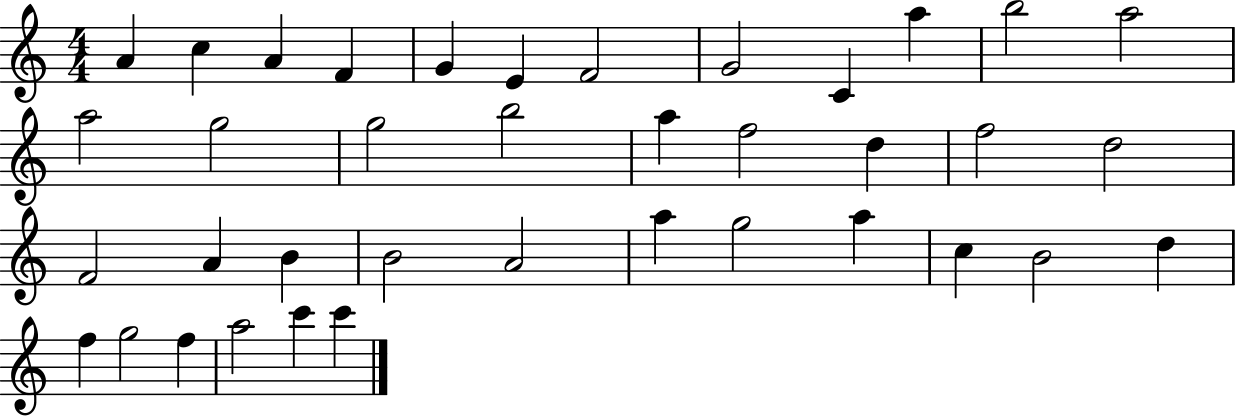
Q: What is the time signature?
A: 4/4